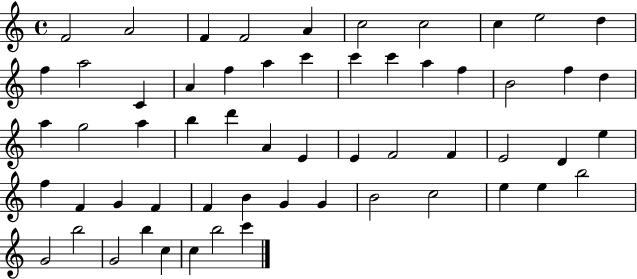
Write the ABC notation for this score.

X:1
T:
M:C
L:1/8
K:C
F4 A4 | F2 F4 A2 | c4 c4 | c2 e4 d2 |
f2 a4 C2 | A2 f2 a2 c'2 | c'2 c'2 a2 f2 | B4 f2 d2 |
a2 g4 a2 | b2 d'2 A2 E2 | E2 F4 F2 | E4 D2 e2 |
f2 F2 G2 F2 | F2 B2 G2 G2 | B4 c4 | e2 e2 b4 |
G4 b4 | G4 b2 c2 | c2 b4 c'2 |]